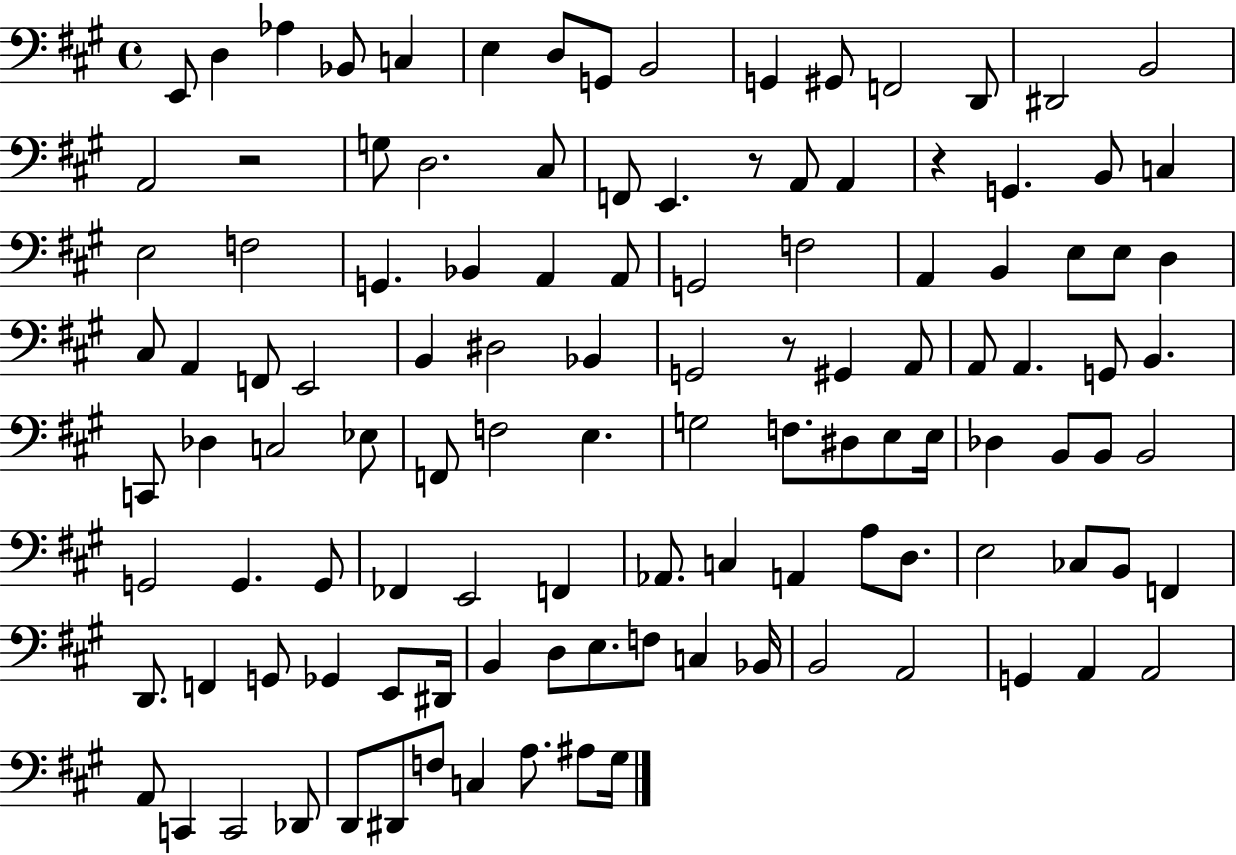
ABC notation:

X:1
T:
M:C
L:1/8
K:A clef=bass
E,, D,2 _A,2 _B,, =C,2 | E,2 D, =G,, B,,4 | =G,,2 ^G,, =F,,4 D,, | ^D,,4 B,,4 |
A,,4 z4 | =G, D,6 C, | =F,, E,,3 z A,, A,,2 | z2 =G,,3 B,, =C,2 |
E,4 =F,4 | =G,,3 _B,,2 A,,2 A,, | =G,,4 =F,4 | A,,2 B,,2 E, E, D,2 |
C, A,,2 =F,, E,,4 | B,,2 ^D,4 _B,,2 | =G,,4 z ^G,,2 A,, | A,, A,,3 =G,, B,,3 |
=C,, _D,2 =C,4 _E, | =F,, =F,4 E,3 | =G,4 =F,3/2 ^D, E, E,/2 | _D,2 B,, B,, B,,4 |
=G,,4 =G,,3 =G,, | _F,,2 E,,4 =F,,2 | _A,,3/2 =C,2 =A,,2 =A, D,3/2 | E,4 _C, B,, =F,,2 |
D,,3/2 =F,,2 =G,, _G,,2 E,, ^D,,/2 | B,,2 D, E,3/2 =F, =C,2 _B,,/2 | B,,4 A,,4 | =G,,2 A,,2 A,,4 |
A,, =C,,2 =C,,4 _D,, | D,, ^D,, =F, =C,2 A,3/2 ^A, G,/2 |]